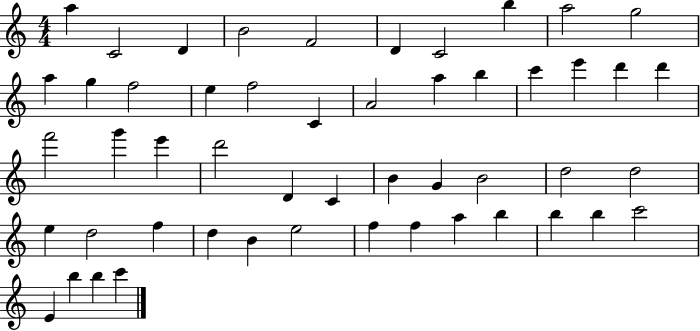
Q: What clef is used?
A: treble